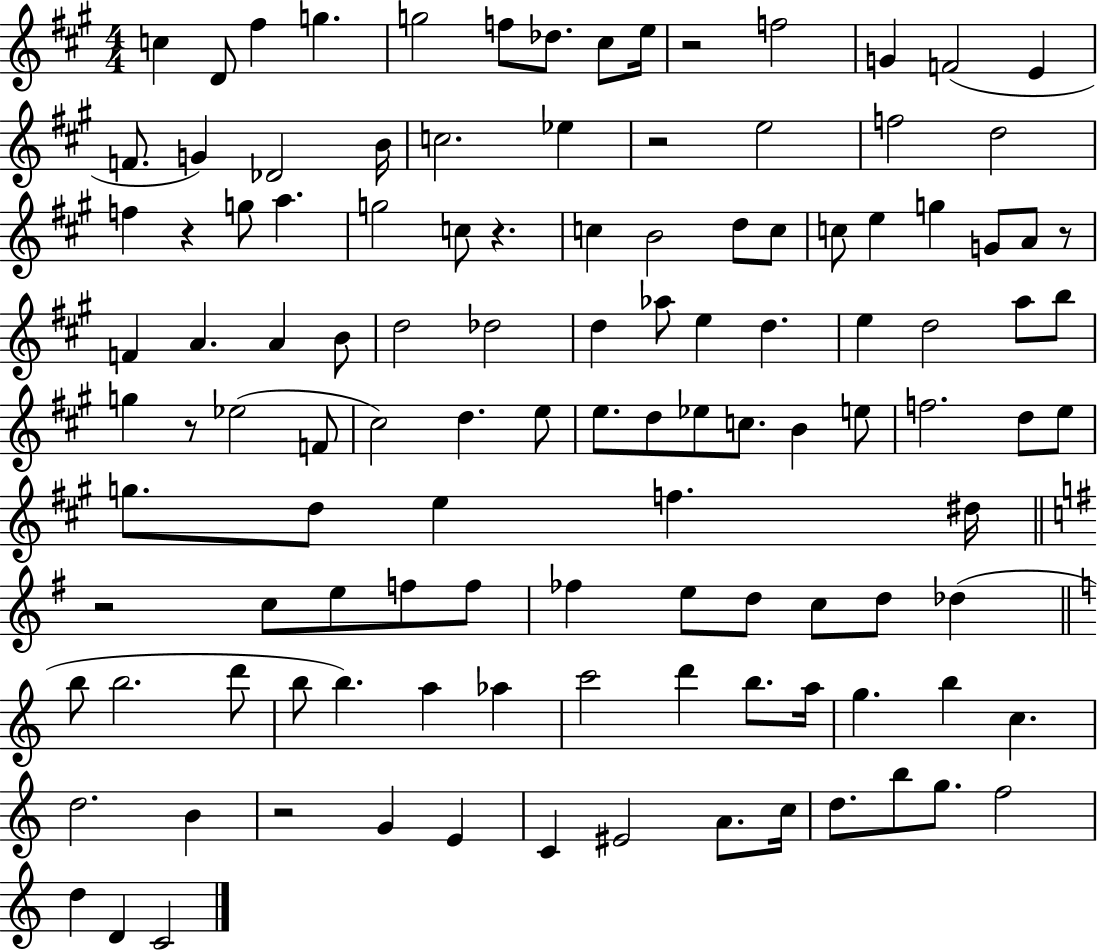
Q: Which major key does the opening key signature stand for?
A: A major